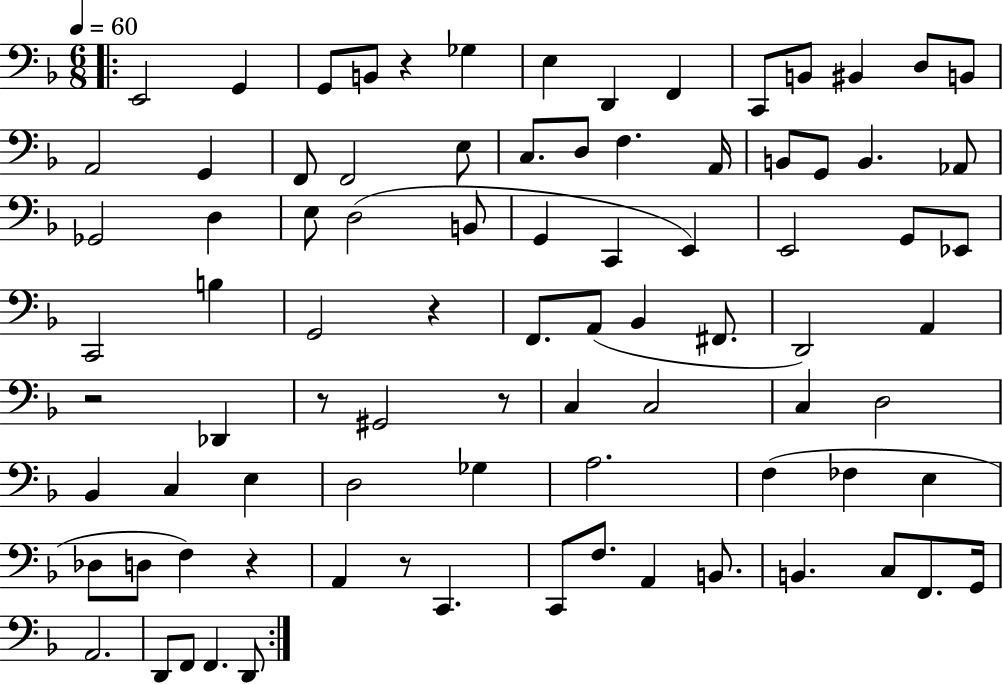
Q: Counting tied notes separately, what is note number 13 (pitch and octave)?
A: B2